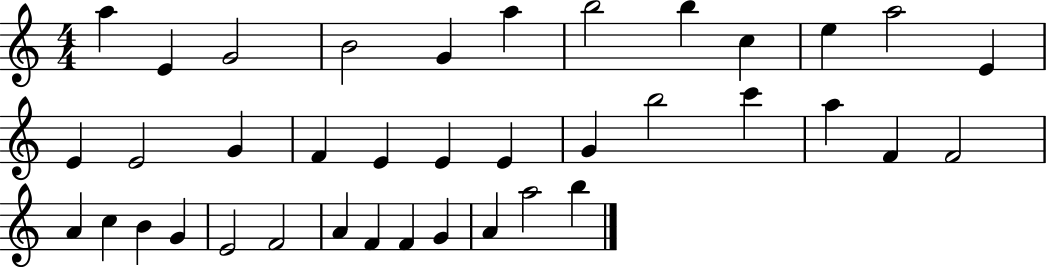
{
  \clef treble
  \numericTimeSignature
  \time 4/4
  \key c \major
  a''4 e'4 g'2 | b'2 g'4 a''4 | b''2 b''4 c''4 | e''4 a''2 e'4 | \break e'4 e'2 g'4 | f'4 e'4 e'4 e'4 | g'4 b''2 c'''4 | a''4 f'4 f'2 | \break a'4 c''4 b'4 g'4 | e'2 f'2 | a'4 f'4 f'4 g'4 | a'4 a''2 b''4 | \break \bar "|."
}